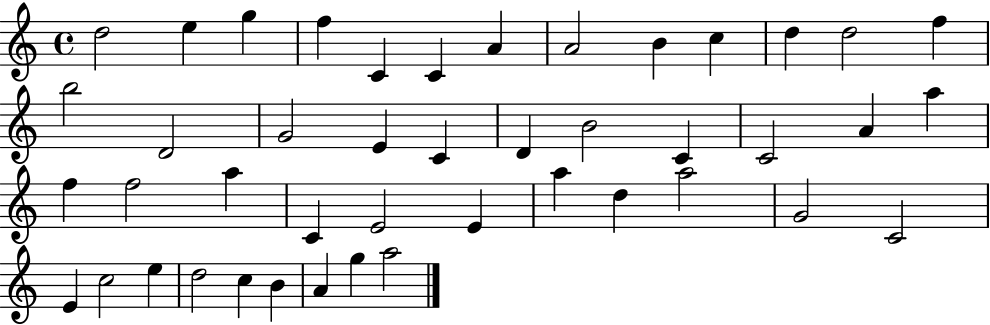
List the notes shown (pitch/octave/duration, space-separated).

D5/h E5/q G5/q F5/q C4/q C4/q A4/q A4/h B4/q C5/q D5/q D5/h F5/q B5/h D4/h G4/h E4/q C4/q D4/q B4/h C4/q C4/h A4/q A5/q F5/q F5/h A5/q C4/q E4/h E4/q A5/q D5/q A5/h G4/h C4/h E4/q C5/h E5/q D5/h C5/q B4/q A4/q G5/q A5/h